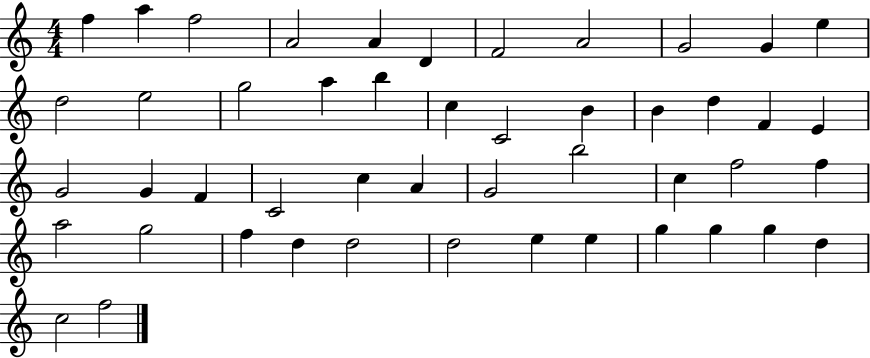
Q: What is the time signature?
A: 4/4